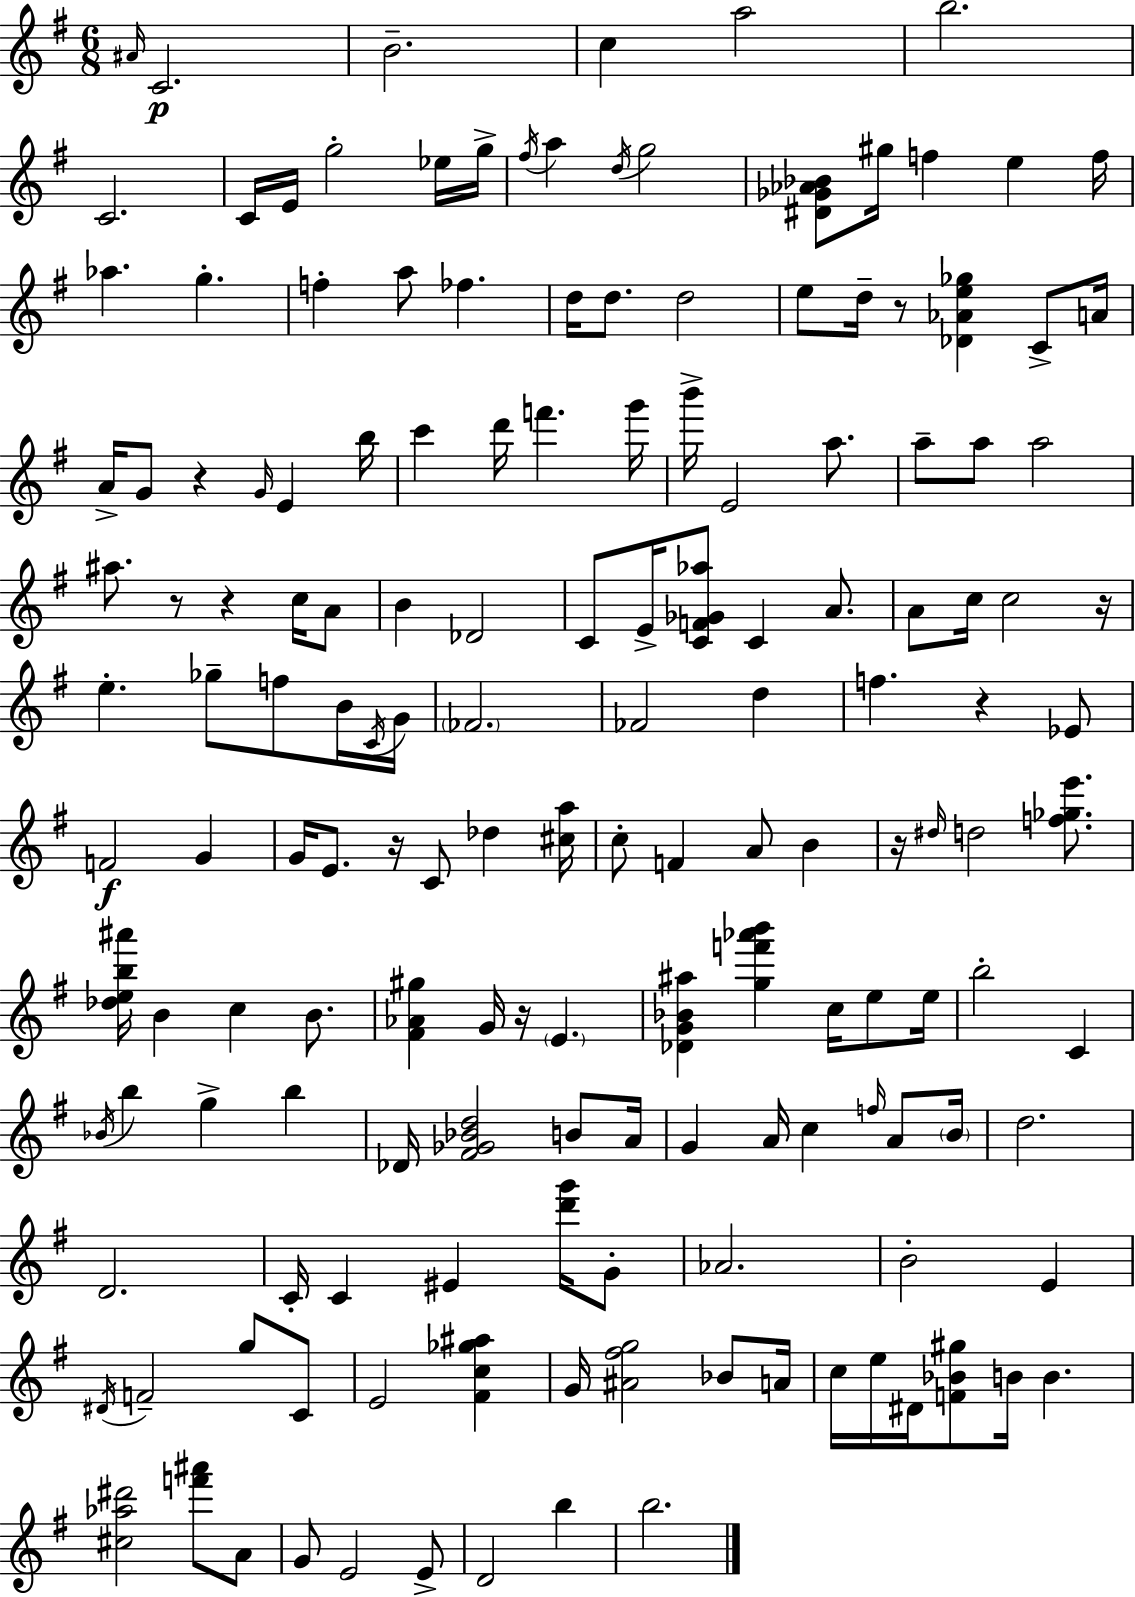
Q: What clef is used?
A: treble